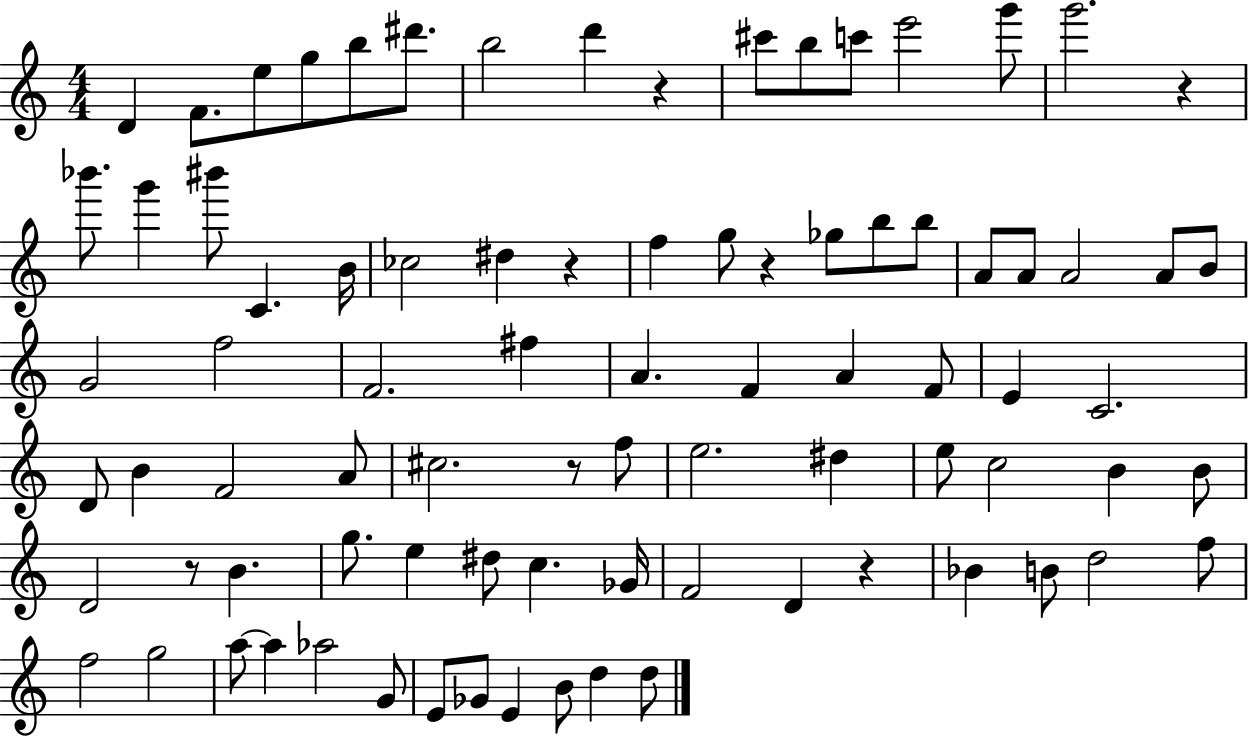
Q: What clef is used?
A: treble